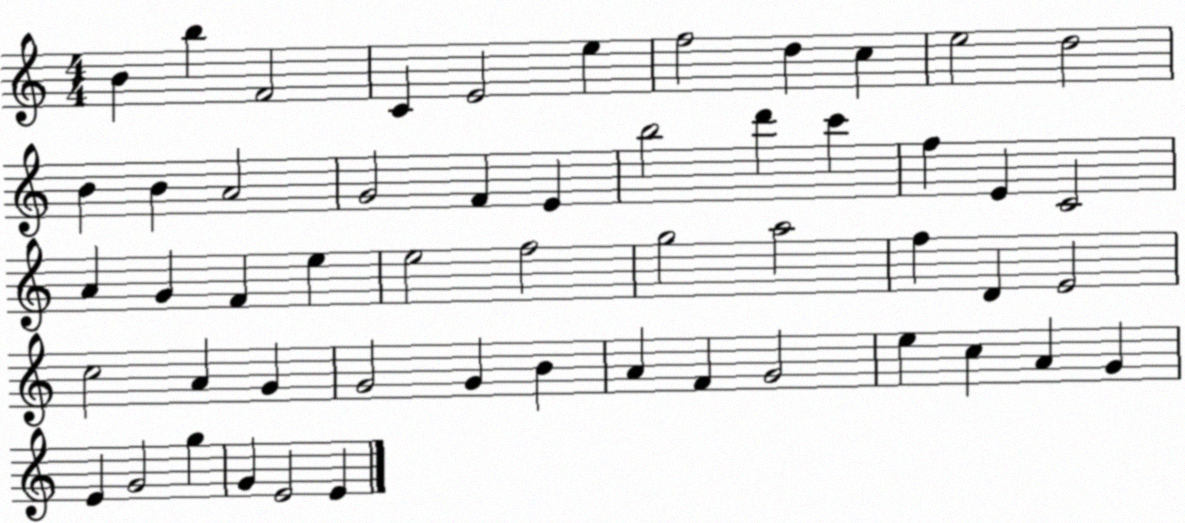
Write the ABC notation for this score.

X:1
T:
M:4/4
L:1/8
K:C
B2 b2 F4 | C2 E4 e2 | f4 d2 c2 | e4 d4 |
B2 B2 A4 | G4 F2 E2 | b4 d'2 c'2 | f2 E2 C4 |
A2 G2 F2 e2 | e4 f4 | g4 a4 | f2 D2 E4 |
c4 A2 G2 | G4 G2 B2 | A2 F2 G4 | e2 c2 A2 G2 |
E2 G4 g2 | G2 E4 E2 |]